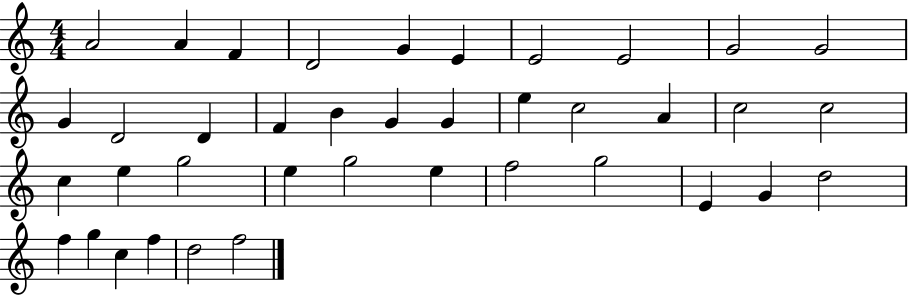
{
  \clef treble
  \numericTimeSignature
  \time 4/4
  \key c \major
  a'2 a'4 f'4 | d'2 g'4 e'4 | e'2 e'2 | g'2 g'2 | \break g'4 d'2 d'4 | f'4 b'4 g'4 g'4 | e''4 c''2 a'4 | c''2 c''2 | \break c''4 e''4 g''2 | e''4 g''2 e''4 | f''2 g''2 | e'4 g'4 d''2 | \break f''4 g''4 c''4 f''4 | d''2 f''2 | \bar "|."
}